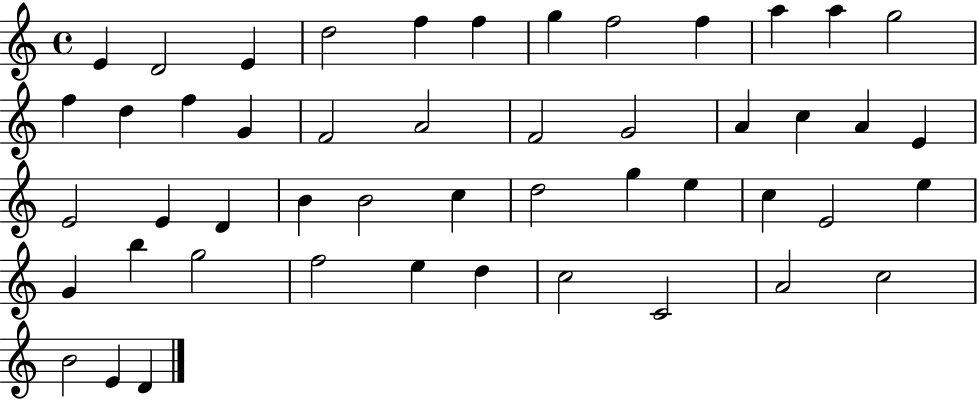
{
  \clef treble
  \time 4/4
  \defaultTimeSignature
  \key c \major
  e'4 d'2 e'4 | d''2 f''4 f''4 | g''4 f''2 f''4 | a''4 a''4 g''2 | \break f''4 d''4 f''4 g'4 | f'2 a'2 | f'2 g'2 | a'4 c''4 a'4 e'4 | \break e'2 e'4 d'4 | b'4 b'2 c''4 | d''2 g''4 e''4 | c''4 e'2 e''4 | \break g'4 b''4 g''2 | f''2 e''4 d''4 | c''2 c'2 | a'2 c''2 | \break b'2 e'4 d'4 | \bar "|."
}